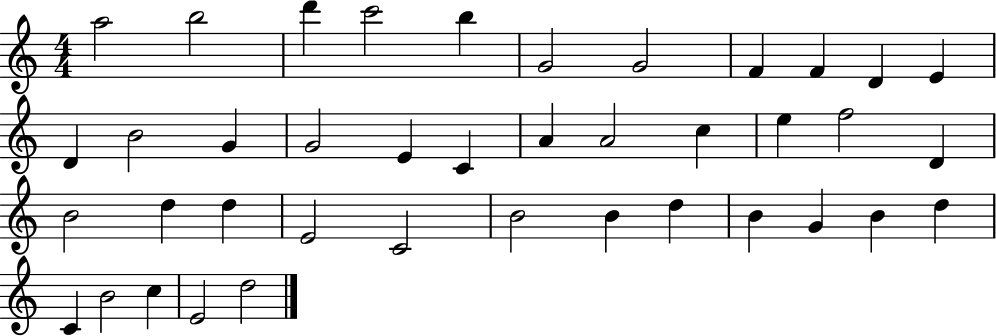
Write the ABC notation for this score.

X:1
T:
M:4/4
L:1/8
K:C
a4 b4 | d'2 c'4 b2 | G4 G4 | F2 F2 D2 E2 |
D2 B4 G2 | G4 E2 C2 | A2 A4 c2 | e2 f4 D2 |
B4 d2 d2 | E4 C4 | B4 B2 d2 | B2 G2 B2 d2 |
C2 B4 c2 | E4 d4 |]